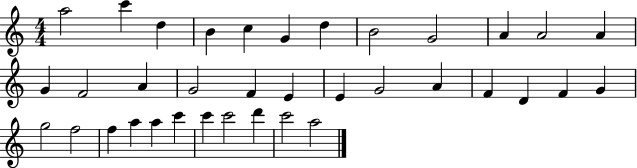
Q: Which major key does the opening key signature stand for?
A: C major